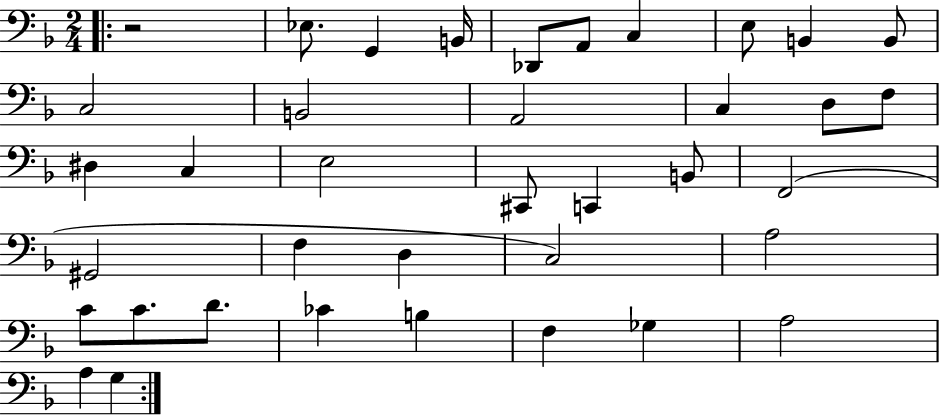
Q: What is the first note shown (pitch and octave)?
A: Eb3